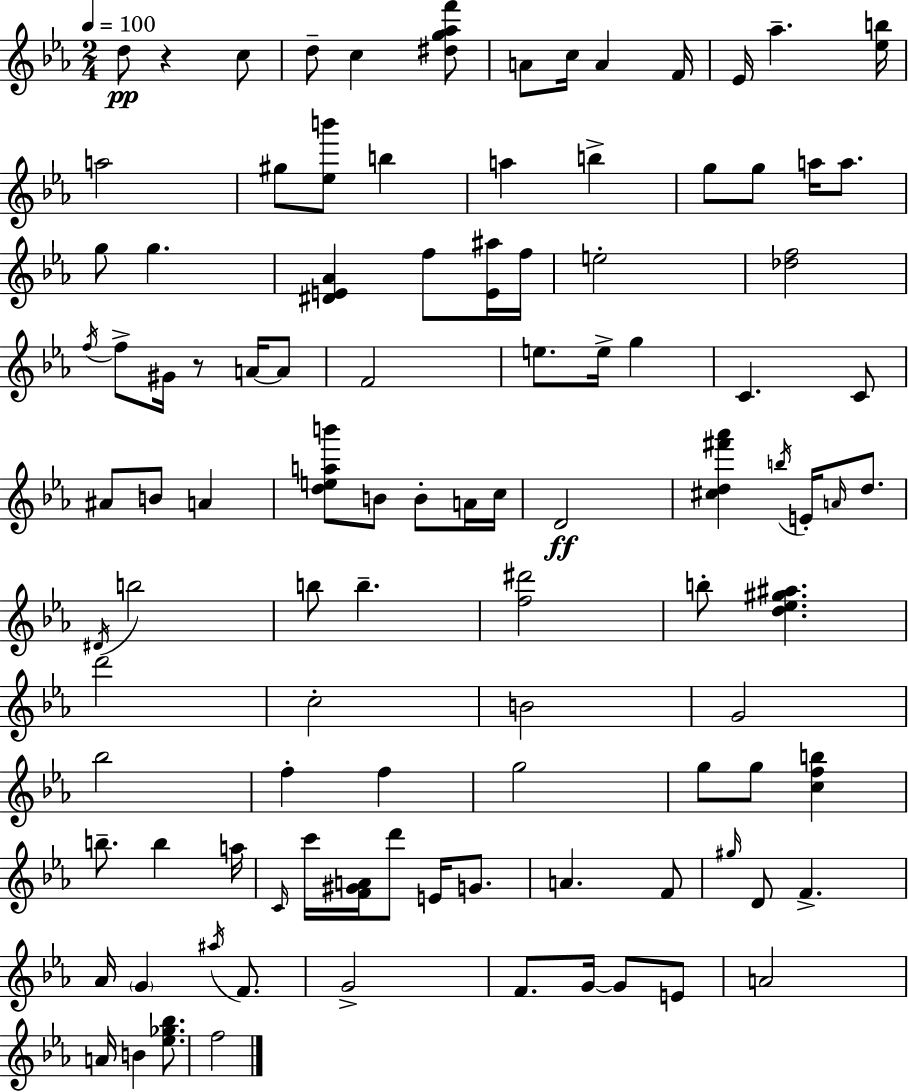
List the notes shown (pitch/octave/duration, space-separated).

D5/e R/q C5/e D5/e C5/q [D#5,G5,Ab5,F6]/e A4/e C5/s A4/q F4/s Eb4/s Ab5/q. [Eb5,B5]/s A5/h G#5/e [Eb5,B6]/e B5/q A5/q B5/q G5/e G5/e A5/s A5/e. G5/e G5/q. [D#4,E4,Ab4]/q F5/e [E4,A#5]/s F5/s E5/h [Db5,F5]/h {F5/s} F5/e G#4/s R/e A4/s A4/e F4/h E5/e. E5/s G5/q C4/q. C4/e A#4/e B4/e A4/q [D5,E5,A5,B6]/e B4/e B4/e A4/s C5/s D4/h [C#5,D5,F#6,Ab6]/q {B5/s} E4/s {A4/s} D5/e. {D#4/s} B5/h B5/e B5/q. [F5,D#6]/h B5/e [D5,Eb5,G#5,A#5]/q. D6/h C5/h B4/h G4/h Bb5/h F5/q F5/q G5/h G5/e G5/e [C5,F5,B5]/q B5/e. B5/q A5/s {C4/s} C6/s [F4,G#4,A4]/s D6/e E4/s G4/e. A4/q. F4/e {G#5/s} D4/e F4/q. Ab4/s G4/q {A#5/s} F4/e. G4/h F4/e. G4/s G4/e E4/e A4/h A4/s B4/q [Eb5,Gb5,Bb5]/e. F5/h